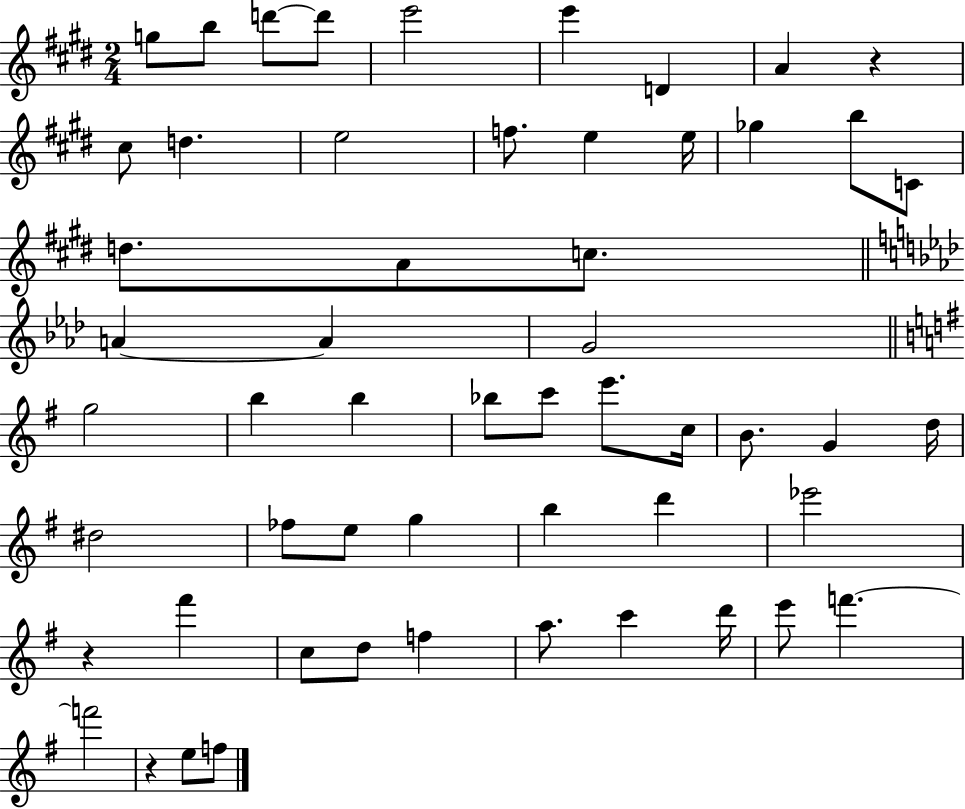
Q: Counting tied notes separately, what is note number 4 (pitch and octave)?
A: D6